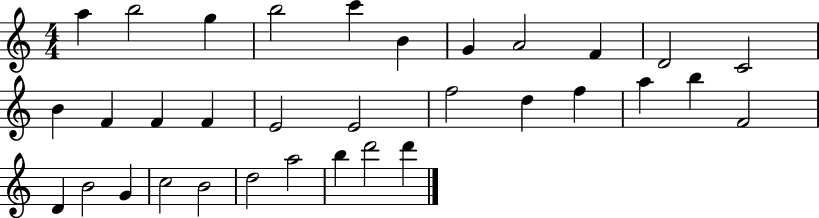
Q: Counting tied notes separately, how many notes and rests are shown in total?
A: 33